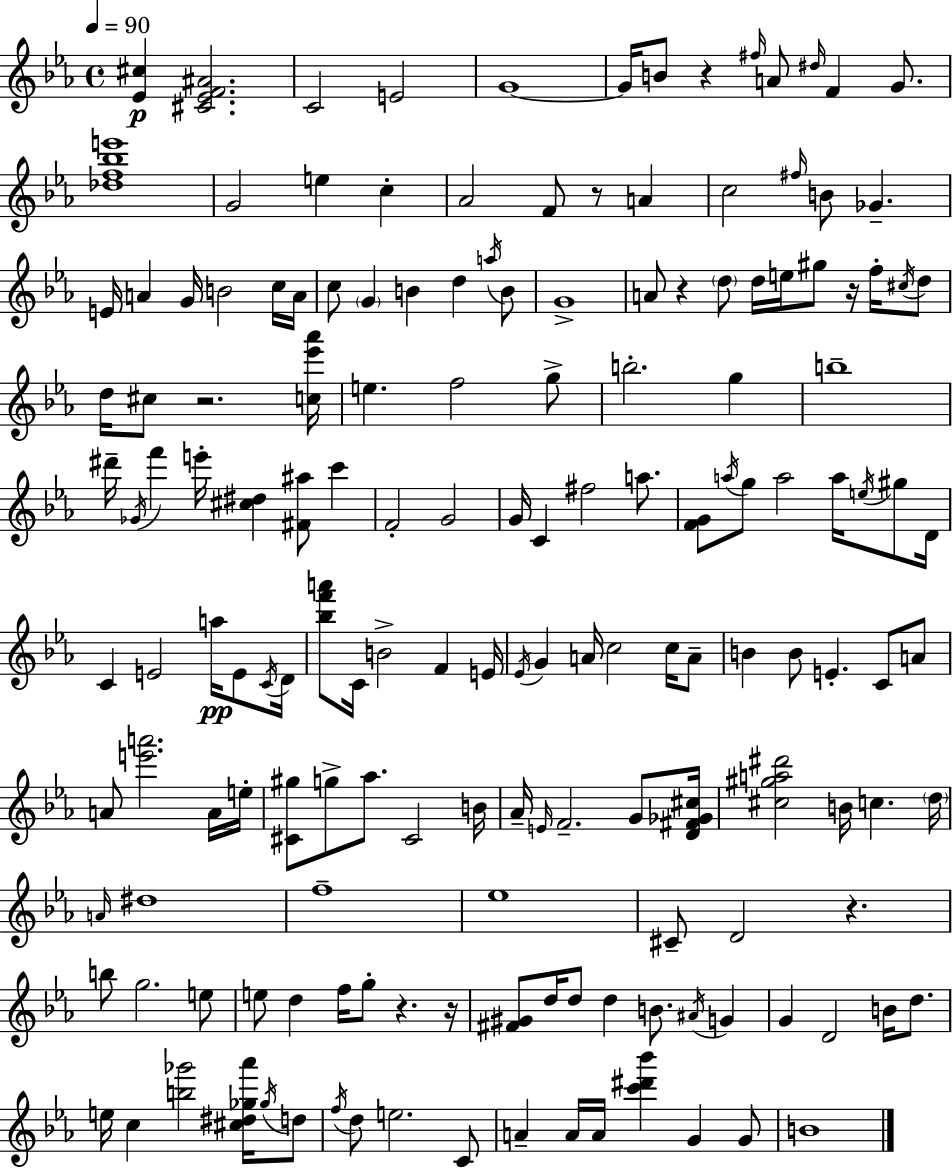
X:1
T:
M:C
L:1/8
Q:1/4=90
K:Eb
!p![E^c]2 [^CEF^A]6 | C4 =E4 | G8- | G/2 =B z2 {^f/2} =A {^d/2} =F2 G3/2 |
[_dfb=e']8 | G4 =e2 .c2 | A4 F z =A2 | c4 {^f/2} =B !tenuto!_G3 |
=E/2 =A2 G/2 =B4 c/2 =A/2 | c G2 =B2 d2 {/=a/2} =B | !accent!G8 | =A z2 d d/2 =e/2 ^g z/2 .f/2 {/^c/2} d |
d/2 ^c z6 [=ce'a']/2 | =e3 f4 !accent!g | .=b6 g2 | !tenuto!=b8 |
!tenuto!^d'/2 {/_G/2} f'2 .=e'/2 [^c^d]2 [^F^a] =c'2 | .F4 G4 | G/2 C2 ^f4 =a3/2 | [FG] {/=a/2} g =a4 =a/2 {/=e/2} ^g D/2 |
C2 =E4 !pp!=a/2 =E {/C/2} D/2 | [bf'=a'] C/2 !accent!=B4 F2 =E/2 | {/E/2} G2 =A/2 c4 c/2 !tenuto!=A | =B2 =B .=E3 C =A |
=A [=e'=a']6 =A/2 .=e/2 | [^C^g] !accent!=g a3/2 ^C4 =B/2 | !tenuto!A/2 {=E/2} !tenuto!F6 G [D^F_G^c]/2 | [^c^g=a^d']4 =B/2 =c3 =d/2 |
{=A/2} ^d8 | !tenuto!f8 | e8 | !tenuto!^C D4 z3 |
=b g6 =e | =e d2 f/2 .g z3 z/2 | [^F^G] d/2 d d2 =B3/2 {/^A/2} =G2 | G2 D4 =B/2 d3/2 |
=e/2 c2 [=b_g']4 [^c^d_ga']/2 {/_g/2} =d | {/f/2} d =e6 C | !tenuto!=A2 =A/2 =A/2 [c'^d'b']2 G2 G | =B8 |]